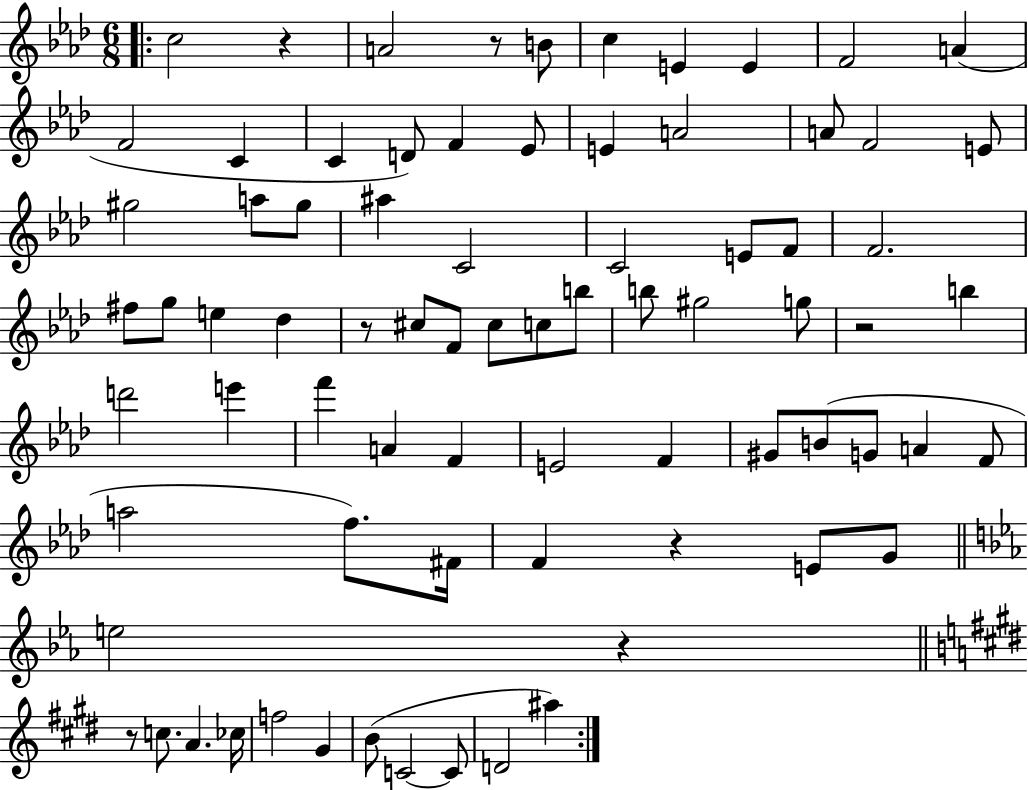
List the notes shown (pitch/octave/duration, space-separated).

C5/h R/q A4/h R/e B4/e C5/q E4/q E4/q F4/h A4/q F4/h C4/q C4/q D4/e F4/q Eb4/e E4/q A4/h A4/e F4/h E4/e G#5/h A5/e G#5/e A#5/q C4/h C4/h E4/e F4/e F4/h. F#5/e G5/e E5/q Db5/q R/e C#5/e F4/e C#5/e C5/e B5/e B5/e G#5/h G5/e R/h B5/q D6/h E6/q F6/q A4/q F4/q E4/h F4/q G#4/e B4/e G4/e A4/q F4/e A5/h F5/e. F#4/s F4/q R/q E4/e G4/e E5/h R/q R/e C5/e. A4/q. Cb5/s F5/h G#4/q B4/e C4/h C4/e D4/h A#5/q